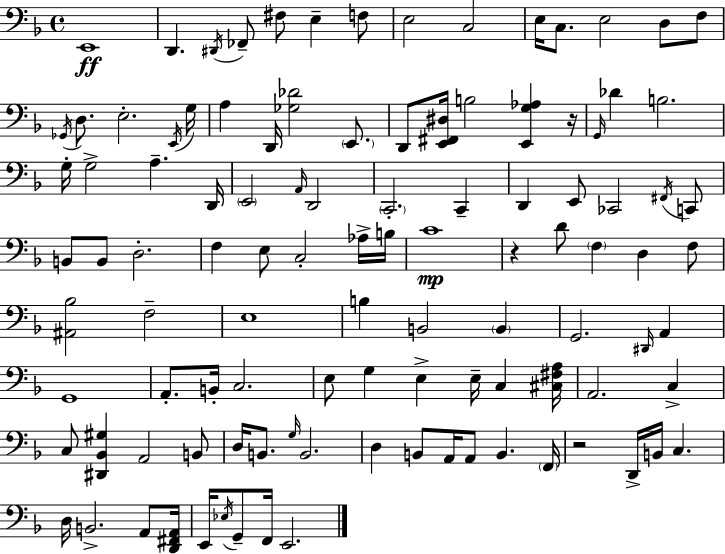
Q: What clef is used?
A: bass